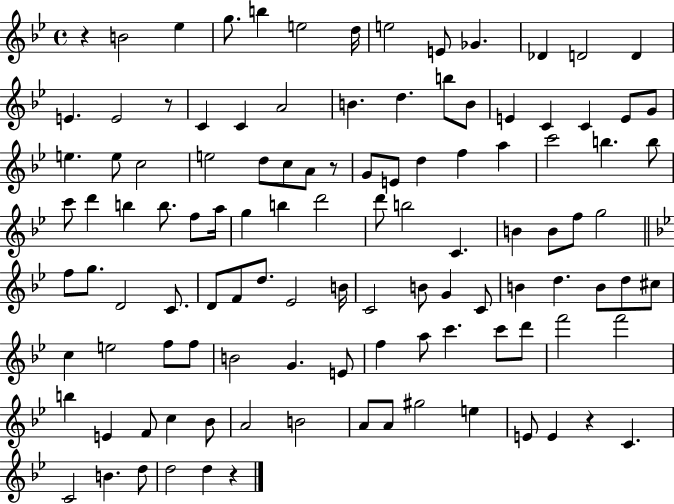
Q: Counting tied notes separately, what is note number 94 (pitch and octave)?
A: Bb4